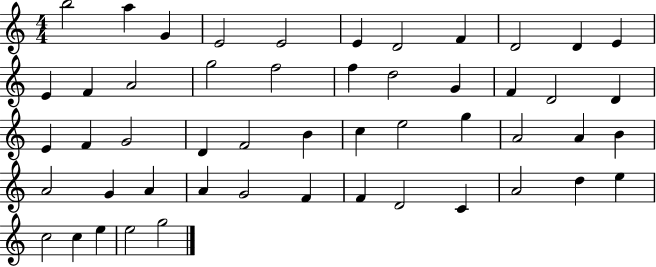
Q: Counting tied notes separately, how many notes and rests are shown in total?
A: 51